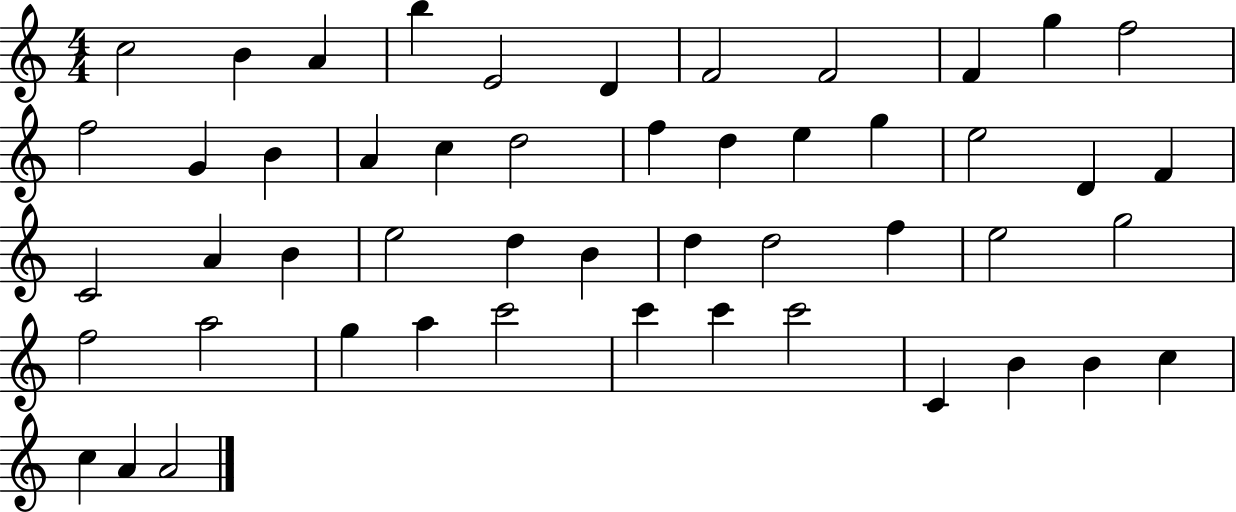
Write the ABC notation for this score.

X:1
T:
M:4/4
L:1/8
K:C
c4 B2 A2 | b2 E4 D2 | F4 F4 | F2 g2 f4 |
f4 G2 B2 | A2 c2 d4 | f2 d2 e2 g2 | e4 D2 F2 |
C4 A2 B2 | e4 d2 B2 | d2 d4 f2 | e4 g4 |
f4 a4 | g2 a2 c'4 | c'2 c'2 c'4 | C2 B2 B2 c2 |
c2 A2 A4 |]